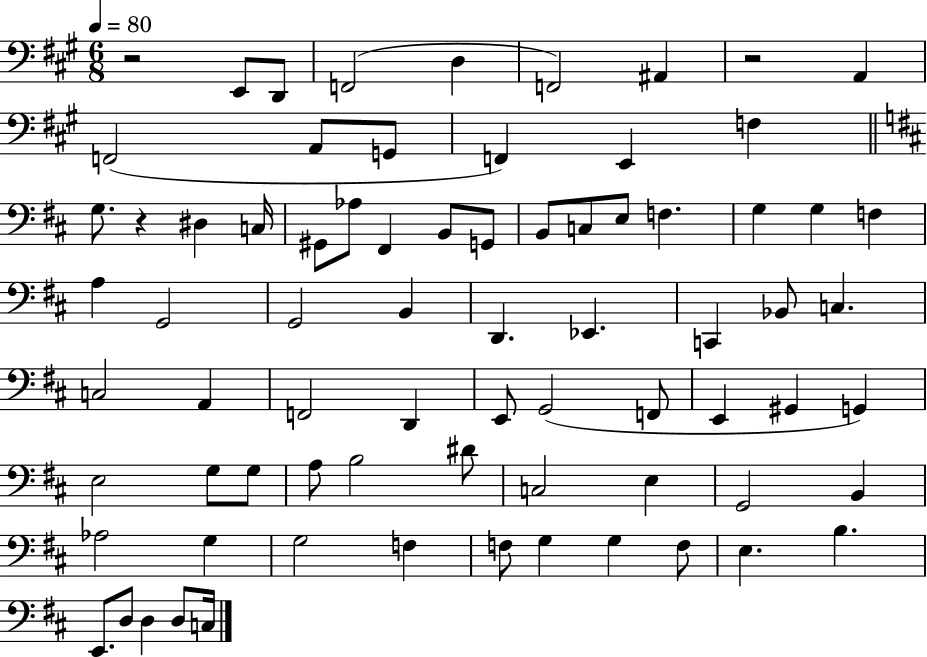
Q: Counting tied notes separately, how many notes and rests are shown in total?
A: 75